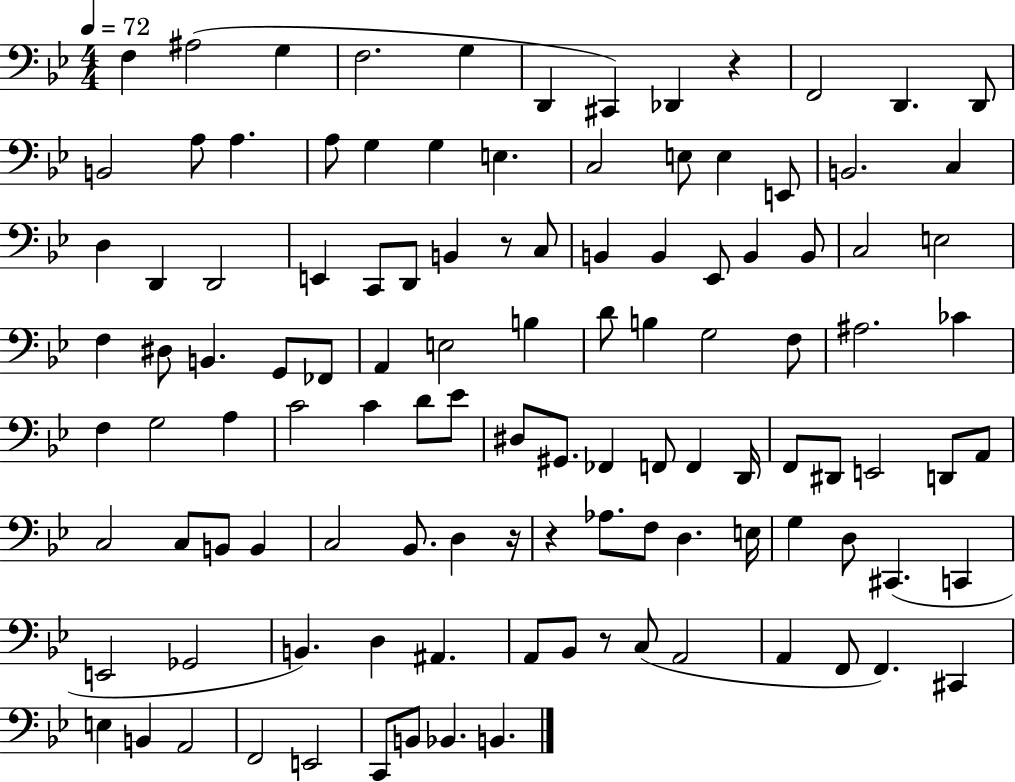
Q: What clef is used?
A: bass